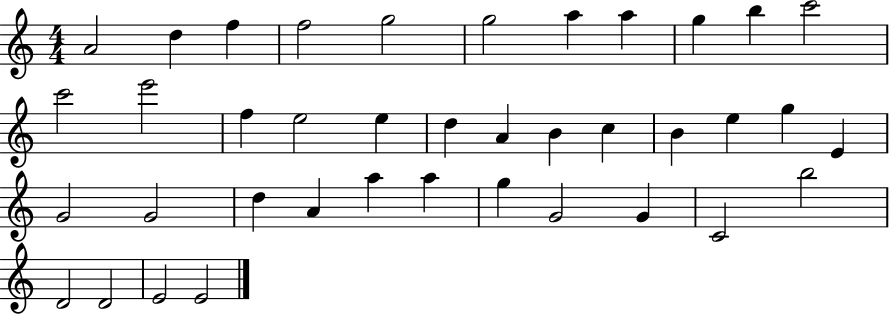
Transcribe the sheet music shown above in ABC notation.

X:1
T:
M:4/4
L:1/8
K:C
A4 d2 f2 | f4 g4 | g4 a2 a2 | g2 b2 c'4 |
c'4 e'4 | f2 e4 e2 | d2 A2 B2 c2 | B2 e2 g2 E2 |
G4 G4 | d2 A2 a2 a2 | g2 G4 G2 | C4 b4 |
D4 D4 | E4 E4 |]